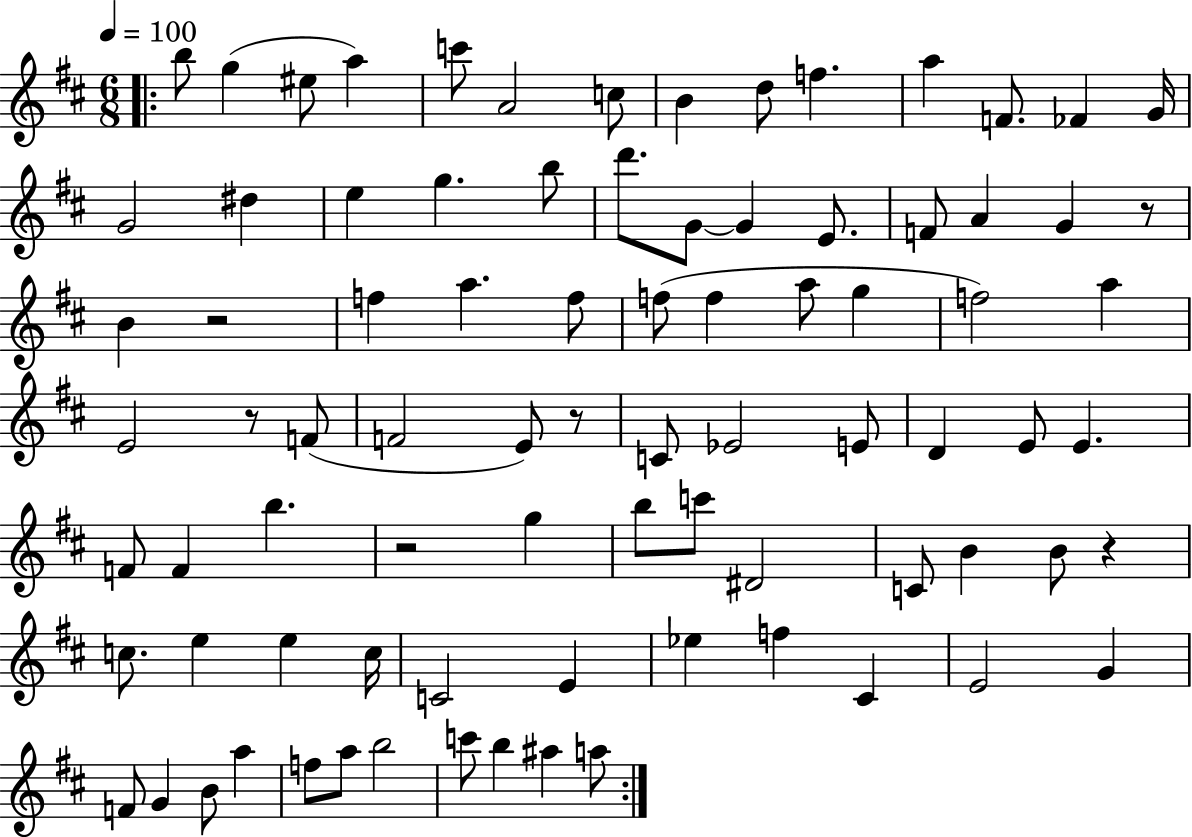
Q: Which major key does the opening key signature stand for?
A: D major